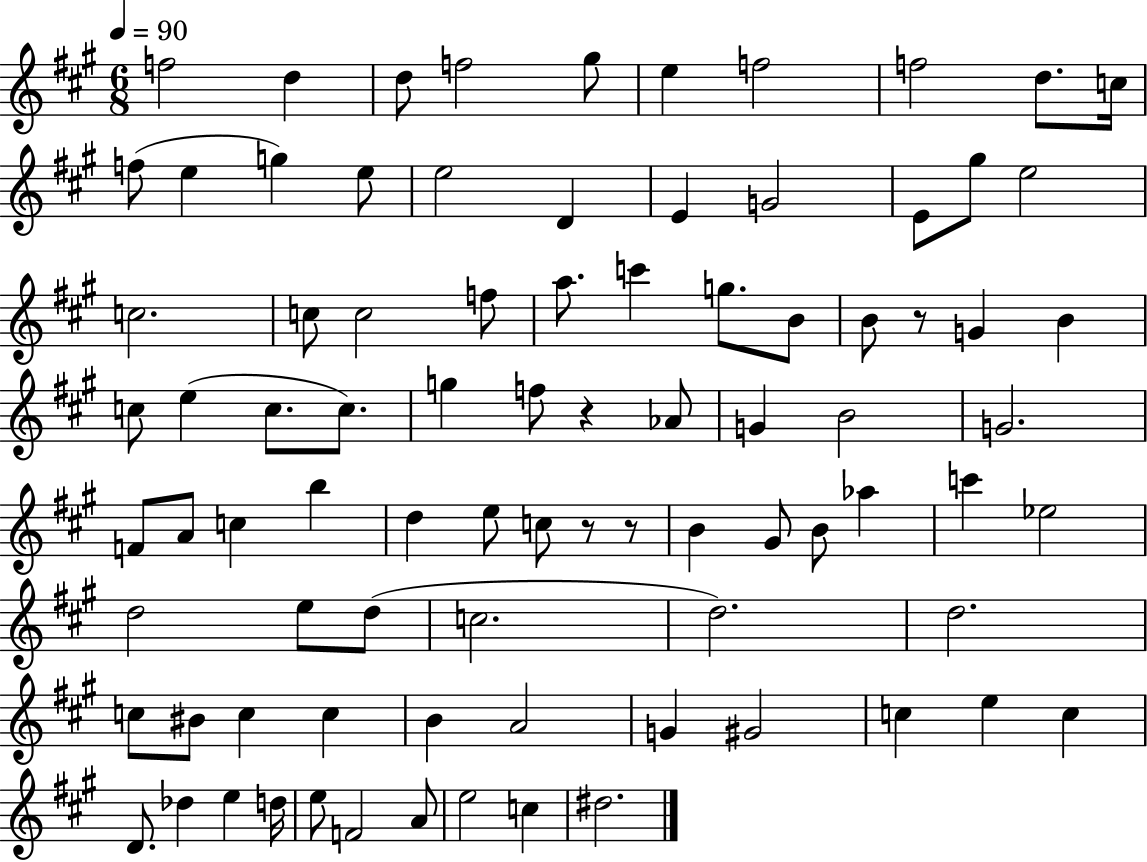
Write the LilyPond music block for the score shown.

{
  \clef treble
  \numericTimeSignature
  \time 6/8
  \key a \major
  \tempo 4 = 90
  f''2 d''4 | d''8 f''2 gis''8 | e''4 f''2 | f''2 d''8. c''16 | \break f''8( e''4 g''4) e''8 | e''2 d'4 | e'4 g'2 | e'8 gis''8 e''2 | \break c''2. | c''8 c''2 f''8 | a''8. c'''4 g''8. b'8 | b'8 r8 g'4 b'4 | \break c''8 e''4( c''8. c''8.) | g''4 f''8 r4 aes'8 | g'4 b'2 | g'2. | \break f'8 a'8 c''4 b''4 | d''4 e''8 c''8 r8 r8 | b'4 gis'8 b'8 aes''4 | c'''4 ees''2 | \break d''2 e''8 d''8( | c''2. | d''2.) | d''2. | \break c''8 bis'8 c''4 c''4 | b'4 a'2 | g'4 gis'2 | c''4 e''4 c''4 | \break d'8. des''4 e''4 d''16 | e''8 f'2 a'8 | e''2 c''4 | dis''2. | \break \bar "|."
}